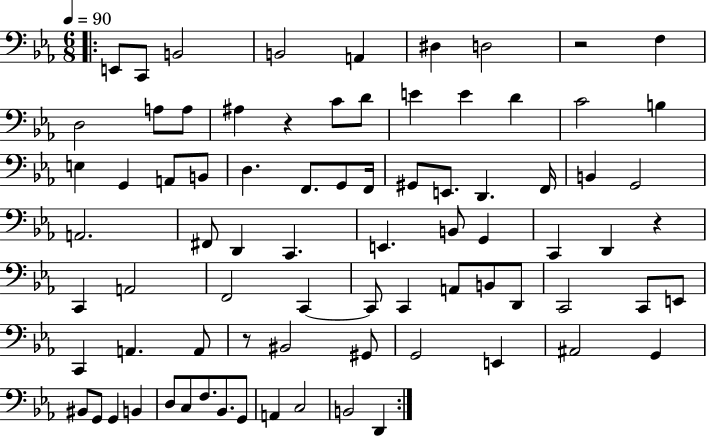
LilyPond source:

{
  \clef bass
  \numericTimeSignature
  \time 6/8
  \key ees \major
  \tempo 4 = 90
  \repeat volta 2 { \bar ".|:" e,8 c,8 b,2 | b,2 a,4 | dis4 d2 | r2 f4 | \break d2 a8 a8 | ais4 r4 c'8 d'8 | e'4 e'4 d'4 | c'2 b4 | \break e4 g,4 a,8 b,8 | d4. f,8. g,8 f,16 | gis,8 e,8. d,4. f,16 | b,4 g,2 | \break a,2. | fis,8 d,4 c,4. | e,4. b,8 g,4 | c,4 d,4 r4 | \break c,4 a,2 | f,2 c,4~ | c,8 c,4 a,8 b,8 d,8 | c,2 c,8 e,8 | \break c,4 a,4. a,8 | r8 bis,2 gis,8 | g,2 e,4 | ais,2 g,4 | \break bis,8 g,8 g,4 b,4 | d8 c8 f8. bes,8. g,8 | a,4 c2 | b,2 d,4 | \break }
}